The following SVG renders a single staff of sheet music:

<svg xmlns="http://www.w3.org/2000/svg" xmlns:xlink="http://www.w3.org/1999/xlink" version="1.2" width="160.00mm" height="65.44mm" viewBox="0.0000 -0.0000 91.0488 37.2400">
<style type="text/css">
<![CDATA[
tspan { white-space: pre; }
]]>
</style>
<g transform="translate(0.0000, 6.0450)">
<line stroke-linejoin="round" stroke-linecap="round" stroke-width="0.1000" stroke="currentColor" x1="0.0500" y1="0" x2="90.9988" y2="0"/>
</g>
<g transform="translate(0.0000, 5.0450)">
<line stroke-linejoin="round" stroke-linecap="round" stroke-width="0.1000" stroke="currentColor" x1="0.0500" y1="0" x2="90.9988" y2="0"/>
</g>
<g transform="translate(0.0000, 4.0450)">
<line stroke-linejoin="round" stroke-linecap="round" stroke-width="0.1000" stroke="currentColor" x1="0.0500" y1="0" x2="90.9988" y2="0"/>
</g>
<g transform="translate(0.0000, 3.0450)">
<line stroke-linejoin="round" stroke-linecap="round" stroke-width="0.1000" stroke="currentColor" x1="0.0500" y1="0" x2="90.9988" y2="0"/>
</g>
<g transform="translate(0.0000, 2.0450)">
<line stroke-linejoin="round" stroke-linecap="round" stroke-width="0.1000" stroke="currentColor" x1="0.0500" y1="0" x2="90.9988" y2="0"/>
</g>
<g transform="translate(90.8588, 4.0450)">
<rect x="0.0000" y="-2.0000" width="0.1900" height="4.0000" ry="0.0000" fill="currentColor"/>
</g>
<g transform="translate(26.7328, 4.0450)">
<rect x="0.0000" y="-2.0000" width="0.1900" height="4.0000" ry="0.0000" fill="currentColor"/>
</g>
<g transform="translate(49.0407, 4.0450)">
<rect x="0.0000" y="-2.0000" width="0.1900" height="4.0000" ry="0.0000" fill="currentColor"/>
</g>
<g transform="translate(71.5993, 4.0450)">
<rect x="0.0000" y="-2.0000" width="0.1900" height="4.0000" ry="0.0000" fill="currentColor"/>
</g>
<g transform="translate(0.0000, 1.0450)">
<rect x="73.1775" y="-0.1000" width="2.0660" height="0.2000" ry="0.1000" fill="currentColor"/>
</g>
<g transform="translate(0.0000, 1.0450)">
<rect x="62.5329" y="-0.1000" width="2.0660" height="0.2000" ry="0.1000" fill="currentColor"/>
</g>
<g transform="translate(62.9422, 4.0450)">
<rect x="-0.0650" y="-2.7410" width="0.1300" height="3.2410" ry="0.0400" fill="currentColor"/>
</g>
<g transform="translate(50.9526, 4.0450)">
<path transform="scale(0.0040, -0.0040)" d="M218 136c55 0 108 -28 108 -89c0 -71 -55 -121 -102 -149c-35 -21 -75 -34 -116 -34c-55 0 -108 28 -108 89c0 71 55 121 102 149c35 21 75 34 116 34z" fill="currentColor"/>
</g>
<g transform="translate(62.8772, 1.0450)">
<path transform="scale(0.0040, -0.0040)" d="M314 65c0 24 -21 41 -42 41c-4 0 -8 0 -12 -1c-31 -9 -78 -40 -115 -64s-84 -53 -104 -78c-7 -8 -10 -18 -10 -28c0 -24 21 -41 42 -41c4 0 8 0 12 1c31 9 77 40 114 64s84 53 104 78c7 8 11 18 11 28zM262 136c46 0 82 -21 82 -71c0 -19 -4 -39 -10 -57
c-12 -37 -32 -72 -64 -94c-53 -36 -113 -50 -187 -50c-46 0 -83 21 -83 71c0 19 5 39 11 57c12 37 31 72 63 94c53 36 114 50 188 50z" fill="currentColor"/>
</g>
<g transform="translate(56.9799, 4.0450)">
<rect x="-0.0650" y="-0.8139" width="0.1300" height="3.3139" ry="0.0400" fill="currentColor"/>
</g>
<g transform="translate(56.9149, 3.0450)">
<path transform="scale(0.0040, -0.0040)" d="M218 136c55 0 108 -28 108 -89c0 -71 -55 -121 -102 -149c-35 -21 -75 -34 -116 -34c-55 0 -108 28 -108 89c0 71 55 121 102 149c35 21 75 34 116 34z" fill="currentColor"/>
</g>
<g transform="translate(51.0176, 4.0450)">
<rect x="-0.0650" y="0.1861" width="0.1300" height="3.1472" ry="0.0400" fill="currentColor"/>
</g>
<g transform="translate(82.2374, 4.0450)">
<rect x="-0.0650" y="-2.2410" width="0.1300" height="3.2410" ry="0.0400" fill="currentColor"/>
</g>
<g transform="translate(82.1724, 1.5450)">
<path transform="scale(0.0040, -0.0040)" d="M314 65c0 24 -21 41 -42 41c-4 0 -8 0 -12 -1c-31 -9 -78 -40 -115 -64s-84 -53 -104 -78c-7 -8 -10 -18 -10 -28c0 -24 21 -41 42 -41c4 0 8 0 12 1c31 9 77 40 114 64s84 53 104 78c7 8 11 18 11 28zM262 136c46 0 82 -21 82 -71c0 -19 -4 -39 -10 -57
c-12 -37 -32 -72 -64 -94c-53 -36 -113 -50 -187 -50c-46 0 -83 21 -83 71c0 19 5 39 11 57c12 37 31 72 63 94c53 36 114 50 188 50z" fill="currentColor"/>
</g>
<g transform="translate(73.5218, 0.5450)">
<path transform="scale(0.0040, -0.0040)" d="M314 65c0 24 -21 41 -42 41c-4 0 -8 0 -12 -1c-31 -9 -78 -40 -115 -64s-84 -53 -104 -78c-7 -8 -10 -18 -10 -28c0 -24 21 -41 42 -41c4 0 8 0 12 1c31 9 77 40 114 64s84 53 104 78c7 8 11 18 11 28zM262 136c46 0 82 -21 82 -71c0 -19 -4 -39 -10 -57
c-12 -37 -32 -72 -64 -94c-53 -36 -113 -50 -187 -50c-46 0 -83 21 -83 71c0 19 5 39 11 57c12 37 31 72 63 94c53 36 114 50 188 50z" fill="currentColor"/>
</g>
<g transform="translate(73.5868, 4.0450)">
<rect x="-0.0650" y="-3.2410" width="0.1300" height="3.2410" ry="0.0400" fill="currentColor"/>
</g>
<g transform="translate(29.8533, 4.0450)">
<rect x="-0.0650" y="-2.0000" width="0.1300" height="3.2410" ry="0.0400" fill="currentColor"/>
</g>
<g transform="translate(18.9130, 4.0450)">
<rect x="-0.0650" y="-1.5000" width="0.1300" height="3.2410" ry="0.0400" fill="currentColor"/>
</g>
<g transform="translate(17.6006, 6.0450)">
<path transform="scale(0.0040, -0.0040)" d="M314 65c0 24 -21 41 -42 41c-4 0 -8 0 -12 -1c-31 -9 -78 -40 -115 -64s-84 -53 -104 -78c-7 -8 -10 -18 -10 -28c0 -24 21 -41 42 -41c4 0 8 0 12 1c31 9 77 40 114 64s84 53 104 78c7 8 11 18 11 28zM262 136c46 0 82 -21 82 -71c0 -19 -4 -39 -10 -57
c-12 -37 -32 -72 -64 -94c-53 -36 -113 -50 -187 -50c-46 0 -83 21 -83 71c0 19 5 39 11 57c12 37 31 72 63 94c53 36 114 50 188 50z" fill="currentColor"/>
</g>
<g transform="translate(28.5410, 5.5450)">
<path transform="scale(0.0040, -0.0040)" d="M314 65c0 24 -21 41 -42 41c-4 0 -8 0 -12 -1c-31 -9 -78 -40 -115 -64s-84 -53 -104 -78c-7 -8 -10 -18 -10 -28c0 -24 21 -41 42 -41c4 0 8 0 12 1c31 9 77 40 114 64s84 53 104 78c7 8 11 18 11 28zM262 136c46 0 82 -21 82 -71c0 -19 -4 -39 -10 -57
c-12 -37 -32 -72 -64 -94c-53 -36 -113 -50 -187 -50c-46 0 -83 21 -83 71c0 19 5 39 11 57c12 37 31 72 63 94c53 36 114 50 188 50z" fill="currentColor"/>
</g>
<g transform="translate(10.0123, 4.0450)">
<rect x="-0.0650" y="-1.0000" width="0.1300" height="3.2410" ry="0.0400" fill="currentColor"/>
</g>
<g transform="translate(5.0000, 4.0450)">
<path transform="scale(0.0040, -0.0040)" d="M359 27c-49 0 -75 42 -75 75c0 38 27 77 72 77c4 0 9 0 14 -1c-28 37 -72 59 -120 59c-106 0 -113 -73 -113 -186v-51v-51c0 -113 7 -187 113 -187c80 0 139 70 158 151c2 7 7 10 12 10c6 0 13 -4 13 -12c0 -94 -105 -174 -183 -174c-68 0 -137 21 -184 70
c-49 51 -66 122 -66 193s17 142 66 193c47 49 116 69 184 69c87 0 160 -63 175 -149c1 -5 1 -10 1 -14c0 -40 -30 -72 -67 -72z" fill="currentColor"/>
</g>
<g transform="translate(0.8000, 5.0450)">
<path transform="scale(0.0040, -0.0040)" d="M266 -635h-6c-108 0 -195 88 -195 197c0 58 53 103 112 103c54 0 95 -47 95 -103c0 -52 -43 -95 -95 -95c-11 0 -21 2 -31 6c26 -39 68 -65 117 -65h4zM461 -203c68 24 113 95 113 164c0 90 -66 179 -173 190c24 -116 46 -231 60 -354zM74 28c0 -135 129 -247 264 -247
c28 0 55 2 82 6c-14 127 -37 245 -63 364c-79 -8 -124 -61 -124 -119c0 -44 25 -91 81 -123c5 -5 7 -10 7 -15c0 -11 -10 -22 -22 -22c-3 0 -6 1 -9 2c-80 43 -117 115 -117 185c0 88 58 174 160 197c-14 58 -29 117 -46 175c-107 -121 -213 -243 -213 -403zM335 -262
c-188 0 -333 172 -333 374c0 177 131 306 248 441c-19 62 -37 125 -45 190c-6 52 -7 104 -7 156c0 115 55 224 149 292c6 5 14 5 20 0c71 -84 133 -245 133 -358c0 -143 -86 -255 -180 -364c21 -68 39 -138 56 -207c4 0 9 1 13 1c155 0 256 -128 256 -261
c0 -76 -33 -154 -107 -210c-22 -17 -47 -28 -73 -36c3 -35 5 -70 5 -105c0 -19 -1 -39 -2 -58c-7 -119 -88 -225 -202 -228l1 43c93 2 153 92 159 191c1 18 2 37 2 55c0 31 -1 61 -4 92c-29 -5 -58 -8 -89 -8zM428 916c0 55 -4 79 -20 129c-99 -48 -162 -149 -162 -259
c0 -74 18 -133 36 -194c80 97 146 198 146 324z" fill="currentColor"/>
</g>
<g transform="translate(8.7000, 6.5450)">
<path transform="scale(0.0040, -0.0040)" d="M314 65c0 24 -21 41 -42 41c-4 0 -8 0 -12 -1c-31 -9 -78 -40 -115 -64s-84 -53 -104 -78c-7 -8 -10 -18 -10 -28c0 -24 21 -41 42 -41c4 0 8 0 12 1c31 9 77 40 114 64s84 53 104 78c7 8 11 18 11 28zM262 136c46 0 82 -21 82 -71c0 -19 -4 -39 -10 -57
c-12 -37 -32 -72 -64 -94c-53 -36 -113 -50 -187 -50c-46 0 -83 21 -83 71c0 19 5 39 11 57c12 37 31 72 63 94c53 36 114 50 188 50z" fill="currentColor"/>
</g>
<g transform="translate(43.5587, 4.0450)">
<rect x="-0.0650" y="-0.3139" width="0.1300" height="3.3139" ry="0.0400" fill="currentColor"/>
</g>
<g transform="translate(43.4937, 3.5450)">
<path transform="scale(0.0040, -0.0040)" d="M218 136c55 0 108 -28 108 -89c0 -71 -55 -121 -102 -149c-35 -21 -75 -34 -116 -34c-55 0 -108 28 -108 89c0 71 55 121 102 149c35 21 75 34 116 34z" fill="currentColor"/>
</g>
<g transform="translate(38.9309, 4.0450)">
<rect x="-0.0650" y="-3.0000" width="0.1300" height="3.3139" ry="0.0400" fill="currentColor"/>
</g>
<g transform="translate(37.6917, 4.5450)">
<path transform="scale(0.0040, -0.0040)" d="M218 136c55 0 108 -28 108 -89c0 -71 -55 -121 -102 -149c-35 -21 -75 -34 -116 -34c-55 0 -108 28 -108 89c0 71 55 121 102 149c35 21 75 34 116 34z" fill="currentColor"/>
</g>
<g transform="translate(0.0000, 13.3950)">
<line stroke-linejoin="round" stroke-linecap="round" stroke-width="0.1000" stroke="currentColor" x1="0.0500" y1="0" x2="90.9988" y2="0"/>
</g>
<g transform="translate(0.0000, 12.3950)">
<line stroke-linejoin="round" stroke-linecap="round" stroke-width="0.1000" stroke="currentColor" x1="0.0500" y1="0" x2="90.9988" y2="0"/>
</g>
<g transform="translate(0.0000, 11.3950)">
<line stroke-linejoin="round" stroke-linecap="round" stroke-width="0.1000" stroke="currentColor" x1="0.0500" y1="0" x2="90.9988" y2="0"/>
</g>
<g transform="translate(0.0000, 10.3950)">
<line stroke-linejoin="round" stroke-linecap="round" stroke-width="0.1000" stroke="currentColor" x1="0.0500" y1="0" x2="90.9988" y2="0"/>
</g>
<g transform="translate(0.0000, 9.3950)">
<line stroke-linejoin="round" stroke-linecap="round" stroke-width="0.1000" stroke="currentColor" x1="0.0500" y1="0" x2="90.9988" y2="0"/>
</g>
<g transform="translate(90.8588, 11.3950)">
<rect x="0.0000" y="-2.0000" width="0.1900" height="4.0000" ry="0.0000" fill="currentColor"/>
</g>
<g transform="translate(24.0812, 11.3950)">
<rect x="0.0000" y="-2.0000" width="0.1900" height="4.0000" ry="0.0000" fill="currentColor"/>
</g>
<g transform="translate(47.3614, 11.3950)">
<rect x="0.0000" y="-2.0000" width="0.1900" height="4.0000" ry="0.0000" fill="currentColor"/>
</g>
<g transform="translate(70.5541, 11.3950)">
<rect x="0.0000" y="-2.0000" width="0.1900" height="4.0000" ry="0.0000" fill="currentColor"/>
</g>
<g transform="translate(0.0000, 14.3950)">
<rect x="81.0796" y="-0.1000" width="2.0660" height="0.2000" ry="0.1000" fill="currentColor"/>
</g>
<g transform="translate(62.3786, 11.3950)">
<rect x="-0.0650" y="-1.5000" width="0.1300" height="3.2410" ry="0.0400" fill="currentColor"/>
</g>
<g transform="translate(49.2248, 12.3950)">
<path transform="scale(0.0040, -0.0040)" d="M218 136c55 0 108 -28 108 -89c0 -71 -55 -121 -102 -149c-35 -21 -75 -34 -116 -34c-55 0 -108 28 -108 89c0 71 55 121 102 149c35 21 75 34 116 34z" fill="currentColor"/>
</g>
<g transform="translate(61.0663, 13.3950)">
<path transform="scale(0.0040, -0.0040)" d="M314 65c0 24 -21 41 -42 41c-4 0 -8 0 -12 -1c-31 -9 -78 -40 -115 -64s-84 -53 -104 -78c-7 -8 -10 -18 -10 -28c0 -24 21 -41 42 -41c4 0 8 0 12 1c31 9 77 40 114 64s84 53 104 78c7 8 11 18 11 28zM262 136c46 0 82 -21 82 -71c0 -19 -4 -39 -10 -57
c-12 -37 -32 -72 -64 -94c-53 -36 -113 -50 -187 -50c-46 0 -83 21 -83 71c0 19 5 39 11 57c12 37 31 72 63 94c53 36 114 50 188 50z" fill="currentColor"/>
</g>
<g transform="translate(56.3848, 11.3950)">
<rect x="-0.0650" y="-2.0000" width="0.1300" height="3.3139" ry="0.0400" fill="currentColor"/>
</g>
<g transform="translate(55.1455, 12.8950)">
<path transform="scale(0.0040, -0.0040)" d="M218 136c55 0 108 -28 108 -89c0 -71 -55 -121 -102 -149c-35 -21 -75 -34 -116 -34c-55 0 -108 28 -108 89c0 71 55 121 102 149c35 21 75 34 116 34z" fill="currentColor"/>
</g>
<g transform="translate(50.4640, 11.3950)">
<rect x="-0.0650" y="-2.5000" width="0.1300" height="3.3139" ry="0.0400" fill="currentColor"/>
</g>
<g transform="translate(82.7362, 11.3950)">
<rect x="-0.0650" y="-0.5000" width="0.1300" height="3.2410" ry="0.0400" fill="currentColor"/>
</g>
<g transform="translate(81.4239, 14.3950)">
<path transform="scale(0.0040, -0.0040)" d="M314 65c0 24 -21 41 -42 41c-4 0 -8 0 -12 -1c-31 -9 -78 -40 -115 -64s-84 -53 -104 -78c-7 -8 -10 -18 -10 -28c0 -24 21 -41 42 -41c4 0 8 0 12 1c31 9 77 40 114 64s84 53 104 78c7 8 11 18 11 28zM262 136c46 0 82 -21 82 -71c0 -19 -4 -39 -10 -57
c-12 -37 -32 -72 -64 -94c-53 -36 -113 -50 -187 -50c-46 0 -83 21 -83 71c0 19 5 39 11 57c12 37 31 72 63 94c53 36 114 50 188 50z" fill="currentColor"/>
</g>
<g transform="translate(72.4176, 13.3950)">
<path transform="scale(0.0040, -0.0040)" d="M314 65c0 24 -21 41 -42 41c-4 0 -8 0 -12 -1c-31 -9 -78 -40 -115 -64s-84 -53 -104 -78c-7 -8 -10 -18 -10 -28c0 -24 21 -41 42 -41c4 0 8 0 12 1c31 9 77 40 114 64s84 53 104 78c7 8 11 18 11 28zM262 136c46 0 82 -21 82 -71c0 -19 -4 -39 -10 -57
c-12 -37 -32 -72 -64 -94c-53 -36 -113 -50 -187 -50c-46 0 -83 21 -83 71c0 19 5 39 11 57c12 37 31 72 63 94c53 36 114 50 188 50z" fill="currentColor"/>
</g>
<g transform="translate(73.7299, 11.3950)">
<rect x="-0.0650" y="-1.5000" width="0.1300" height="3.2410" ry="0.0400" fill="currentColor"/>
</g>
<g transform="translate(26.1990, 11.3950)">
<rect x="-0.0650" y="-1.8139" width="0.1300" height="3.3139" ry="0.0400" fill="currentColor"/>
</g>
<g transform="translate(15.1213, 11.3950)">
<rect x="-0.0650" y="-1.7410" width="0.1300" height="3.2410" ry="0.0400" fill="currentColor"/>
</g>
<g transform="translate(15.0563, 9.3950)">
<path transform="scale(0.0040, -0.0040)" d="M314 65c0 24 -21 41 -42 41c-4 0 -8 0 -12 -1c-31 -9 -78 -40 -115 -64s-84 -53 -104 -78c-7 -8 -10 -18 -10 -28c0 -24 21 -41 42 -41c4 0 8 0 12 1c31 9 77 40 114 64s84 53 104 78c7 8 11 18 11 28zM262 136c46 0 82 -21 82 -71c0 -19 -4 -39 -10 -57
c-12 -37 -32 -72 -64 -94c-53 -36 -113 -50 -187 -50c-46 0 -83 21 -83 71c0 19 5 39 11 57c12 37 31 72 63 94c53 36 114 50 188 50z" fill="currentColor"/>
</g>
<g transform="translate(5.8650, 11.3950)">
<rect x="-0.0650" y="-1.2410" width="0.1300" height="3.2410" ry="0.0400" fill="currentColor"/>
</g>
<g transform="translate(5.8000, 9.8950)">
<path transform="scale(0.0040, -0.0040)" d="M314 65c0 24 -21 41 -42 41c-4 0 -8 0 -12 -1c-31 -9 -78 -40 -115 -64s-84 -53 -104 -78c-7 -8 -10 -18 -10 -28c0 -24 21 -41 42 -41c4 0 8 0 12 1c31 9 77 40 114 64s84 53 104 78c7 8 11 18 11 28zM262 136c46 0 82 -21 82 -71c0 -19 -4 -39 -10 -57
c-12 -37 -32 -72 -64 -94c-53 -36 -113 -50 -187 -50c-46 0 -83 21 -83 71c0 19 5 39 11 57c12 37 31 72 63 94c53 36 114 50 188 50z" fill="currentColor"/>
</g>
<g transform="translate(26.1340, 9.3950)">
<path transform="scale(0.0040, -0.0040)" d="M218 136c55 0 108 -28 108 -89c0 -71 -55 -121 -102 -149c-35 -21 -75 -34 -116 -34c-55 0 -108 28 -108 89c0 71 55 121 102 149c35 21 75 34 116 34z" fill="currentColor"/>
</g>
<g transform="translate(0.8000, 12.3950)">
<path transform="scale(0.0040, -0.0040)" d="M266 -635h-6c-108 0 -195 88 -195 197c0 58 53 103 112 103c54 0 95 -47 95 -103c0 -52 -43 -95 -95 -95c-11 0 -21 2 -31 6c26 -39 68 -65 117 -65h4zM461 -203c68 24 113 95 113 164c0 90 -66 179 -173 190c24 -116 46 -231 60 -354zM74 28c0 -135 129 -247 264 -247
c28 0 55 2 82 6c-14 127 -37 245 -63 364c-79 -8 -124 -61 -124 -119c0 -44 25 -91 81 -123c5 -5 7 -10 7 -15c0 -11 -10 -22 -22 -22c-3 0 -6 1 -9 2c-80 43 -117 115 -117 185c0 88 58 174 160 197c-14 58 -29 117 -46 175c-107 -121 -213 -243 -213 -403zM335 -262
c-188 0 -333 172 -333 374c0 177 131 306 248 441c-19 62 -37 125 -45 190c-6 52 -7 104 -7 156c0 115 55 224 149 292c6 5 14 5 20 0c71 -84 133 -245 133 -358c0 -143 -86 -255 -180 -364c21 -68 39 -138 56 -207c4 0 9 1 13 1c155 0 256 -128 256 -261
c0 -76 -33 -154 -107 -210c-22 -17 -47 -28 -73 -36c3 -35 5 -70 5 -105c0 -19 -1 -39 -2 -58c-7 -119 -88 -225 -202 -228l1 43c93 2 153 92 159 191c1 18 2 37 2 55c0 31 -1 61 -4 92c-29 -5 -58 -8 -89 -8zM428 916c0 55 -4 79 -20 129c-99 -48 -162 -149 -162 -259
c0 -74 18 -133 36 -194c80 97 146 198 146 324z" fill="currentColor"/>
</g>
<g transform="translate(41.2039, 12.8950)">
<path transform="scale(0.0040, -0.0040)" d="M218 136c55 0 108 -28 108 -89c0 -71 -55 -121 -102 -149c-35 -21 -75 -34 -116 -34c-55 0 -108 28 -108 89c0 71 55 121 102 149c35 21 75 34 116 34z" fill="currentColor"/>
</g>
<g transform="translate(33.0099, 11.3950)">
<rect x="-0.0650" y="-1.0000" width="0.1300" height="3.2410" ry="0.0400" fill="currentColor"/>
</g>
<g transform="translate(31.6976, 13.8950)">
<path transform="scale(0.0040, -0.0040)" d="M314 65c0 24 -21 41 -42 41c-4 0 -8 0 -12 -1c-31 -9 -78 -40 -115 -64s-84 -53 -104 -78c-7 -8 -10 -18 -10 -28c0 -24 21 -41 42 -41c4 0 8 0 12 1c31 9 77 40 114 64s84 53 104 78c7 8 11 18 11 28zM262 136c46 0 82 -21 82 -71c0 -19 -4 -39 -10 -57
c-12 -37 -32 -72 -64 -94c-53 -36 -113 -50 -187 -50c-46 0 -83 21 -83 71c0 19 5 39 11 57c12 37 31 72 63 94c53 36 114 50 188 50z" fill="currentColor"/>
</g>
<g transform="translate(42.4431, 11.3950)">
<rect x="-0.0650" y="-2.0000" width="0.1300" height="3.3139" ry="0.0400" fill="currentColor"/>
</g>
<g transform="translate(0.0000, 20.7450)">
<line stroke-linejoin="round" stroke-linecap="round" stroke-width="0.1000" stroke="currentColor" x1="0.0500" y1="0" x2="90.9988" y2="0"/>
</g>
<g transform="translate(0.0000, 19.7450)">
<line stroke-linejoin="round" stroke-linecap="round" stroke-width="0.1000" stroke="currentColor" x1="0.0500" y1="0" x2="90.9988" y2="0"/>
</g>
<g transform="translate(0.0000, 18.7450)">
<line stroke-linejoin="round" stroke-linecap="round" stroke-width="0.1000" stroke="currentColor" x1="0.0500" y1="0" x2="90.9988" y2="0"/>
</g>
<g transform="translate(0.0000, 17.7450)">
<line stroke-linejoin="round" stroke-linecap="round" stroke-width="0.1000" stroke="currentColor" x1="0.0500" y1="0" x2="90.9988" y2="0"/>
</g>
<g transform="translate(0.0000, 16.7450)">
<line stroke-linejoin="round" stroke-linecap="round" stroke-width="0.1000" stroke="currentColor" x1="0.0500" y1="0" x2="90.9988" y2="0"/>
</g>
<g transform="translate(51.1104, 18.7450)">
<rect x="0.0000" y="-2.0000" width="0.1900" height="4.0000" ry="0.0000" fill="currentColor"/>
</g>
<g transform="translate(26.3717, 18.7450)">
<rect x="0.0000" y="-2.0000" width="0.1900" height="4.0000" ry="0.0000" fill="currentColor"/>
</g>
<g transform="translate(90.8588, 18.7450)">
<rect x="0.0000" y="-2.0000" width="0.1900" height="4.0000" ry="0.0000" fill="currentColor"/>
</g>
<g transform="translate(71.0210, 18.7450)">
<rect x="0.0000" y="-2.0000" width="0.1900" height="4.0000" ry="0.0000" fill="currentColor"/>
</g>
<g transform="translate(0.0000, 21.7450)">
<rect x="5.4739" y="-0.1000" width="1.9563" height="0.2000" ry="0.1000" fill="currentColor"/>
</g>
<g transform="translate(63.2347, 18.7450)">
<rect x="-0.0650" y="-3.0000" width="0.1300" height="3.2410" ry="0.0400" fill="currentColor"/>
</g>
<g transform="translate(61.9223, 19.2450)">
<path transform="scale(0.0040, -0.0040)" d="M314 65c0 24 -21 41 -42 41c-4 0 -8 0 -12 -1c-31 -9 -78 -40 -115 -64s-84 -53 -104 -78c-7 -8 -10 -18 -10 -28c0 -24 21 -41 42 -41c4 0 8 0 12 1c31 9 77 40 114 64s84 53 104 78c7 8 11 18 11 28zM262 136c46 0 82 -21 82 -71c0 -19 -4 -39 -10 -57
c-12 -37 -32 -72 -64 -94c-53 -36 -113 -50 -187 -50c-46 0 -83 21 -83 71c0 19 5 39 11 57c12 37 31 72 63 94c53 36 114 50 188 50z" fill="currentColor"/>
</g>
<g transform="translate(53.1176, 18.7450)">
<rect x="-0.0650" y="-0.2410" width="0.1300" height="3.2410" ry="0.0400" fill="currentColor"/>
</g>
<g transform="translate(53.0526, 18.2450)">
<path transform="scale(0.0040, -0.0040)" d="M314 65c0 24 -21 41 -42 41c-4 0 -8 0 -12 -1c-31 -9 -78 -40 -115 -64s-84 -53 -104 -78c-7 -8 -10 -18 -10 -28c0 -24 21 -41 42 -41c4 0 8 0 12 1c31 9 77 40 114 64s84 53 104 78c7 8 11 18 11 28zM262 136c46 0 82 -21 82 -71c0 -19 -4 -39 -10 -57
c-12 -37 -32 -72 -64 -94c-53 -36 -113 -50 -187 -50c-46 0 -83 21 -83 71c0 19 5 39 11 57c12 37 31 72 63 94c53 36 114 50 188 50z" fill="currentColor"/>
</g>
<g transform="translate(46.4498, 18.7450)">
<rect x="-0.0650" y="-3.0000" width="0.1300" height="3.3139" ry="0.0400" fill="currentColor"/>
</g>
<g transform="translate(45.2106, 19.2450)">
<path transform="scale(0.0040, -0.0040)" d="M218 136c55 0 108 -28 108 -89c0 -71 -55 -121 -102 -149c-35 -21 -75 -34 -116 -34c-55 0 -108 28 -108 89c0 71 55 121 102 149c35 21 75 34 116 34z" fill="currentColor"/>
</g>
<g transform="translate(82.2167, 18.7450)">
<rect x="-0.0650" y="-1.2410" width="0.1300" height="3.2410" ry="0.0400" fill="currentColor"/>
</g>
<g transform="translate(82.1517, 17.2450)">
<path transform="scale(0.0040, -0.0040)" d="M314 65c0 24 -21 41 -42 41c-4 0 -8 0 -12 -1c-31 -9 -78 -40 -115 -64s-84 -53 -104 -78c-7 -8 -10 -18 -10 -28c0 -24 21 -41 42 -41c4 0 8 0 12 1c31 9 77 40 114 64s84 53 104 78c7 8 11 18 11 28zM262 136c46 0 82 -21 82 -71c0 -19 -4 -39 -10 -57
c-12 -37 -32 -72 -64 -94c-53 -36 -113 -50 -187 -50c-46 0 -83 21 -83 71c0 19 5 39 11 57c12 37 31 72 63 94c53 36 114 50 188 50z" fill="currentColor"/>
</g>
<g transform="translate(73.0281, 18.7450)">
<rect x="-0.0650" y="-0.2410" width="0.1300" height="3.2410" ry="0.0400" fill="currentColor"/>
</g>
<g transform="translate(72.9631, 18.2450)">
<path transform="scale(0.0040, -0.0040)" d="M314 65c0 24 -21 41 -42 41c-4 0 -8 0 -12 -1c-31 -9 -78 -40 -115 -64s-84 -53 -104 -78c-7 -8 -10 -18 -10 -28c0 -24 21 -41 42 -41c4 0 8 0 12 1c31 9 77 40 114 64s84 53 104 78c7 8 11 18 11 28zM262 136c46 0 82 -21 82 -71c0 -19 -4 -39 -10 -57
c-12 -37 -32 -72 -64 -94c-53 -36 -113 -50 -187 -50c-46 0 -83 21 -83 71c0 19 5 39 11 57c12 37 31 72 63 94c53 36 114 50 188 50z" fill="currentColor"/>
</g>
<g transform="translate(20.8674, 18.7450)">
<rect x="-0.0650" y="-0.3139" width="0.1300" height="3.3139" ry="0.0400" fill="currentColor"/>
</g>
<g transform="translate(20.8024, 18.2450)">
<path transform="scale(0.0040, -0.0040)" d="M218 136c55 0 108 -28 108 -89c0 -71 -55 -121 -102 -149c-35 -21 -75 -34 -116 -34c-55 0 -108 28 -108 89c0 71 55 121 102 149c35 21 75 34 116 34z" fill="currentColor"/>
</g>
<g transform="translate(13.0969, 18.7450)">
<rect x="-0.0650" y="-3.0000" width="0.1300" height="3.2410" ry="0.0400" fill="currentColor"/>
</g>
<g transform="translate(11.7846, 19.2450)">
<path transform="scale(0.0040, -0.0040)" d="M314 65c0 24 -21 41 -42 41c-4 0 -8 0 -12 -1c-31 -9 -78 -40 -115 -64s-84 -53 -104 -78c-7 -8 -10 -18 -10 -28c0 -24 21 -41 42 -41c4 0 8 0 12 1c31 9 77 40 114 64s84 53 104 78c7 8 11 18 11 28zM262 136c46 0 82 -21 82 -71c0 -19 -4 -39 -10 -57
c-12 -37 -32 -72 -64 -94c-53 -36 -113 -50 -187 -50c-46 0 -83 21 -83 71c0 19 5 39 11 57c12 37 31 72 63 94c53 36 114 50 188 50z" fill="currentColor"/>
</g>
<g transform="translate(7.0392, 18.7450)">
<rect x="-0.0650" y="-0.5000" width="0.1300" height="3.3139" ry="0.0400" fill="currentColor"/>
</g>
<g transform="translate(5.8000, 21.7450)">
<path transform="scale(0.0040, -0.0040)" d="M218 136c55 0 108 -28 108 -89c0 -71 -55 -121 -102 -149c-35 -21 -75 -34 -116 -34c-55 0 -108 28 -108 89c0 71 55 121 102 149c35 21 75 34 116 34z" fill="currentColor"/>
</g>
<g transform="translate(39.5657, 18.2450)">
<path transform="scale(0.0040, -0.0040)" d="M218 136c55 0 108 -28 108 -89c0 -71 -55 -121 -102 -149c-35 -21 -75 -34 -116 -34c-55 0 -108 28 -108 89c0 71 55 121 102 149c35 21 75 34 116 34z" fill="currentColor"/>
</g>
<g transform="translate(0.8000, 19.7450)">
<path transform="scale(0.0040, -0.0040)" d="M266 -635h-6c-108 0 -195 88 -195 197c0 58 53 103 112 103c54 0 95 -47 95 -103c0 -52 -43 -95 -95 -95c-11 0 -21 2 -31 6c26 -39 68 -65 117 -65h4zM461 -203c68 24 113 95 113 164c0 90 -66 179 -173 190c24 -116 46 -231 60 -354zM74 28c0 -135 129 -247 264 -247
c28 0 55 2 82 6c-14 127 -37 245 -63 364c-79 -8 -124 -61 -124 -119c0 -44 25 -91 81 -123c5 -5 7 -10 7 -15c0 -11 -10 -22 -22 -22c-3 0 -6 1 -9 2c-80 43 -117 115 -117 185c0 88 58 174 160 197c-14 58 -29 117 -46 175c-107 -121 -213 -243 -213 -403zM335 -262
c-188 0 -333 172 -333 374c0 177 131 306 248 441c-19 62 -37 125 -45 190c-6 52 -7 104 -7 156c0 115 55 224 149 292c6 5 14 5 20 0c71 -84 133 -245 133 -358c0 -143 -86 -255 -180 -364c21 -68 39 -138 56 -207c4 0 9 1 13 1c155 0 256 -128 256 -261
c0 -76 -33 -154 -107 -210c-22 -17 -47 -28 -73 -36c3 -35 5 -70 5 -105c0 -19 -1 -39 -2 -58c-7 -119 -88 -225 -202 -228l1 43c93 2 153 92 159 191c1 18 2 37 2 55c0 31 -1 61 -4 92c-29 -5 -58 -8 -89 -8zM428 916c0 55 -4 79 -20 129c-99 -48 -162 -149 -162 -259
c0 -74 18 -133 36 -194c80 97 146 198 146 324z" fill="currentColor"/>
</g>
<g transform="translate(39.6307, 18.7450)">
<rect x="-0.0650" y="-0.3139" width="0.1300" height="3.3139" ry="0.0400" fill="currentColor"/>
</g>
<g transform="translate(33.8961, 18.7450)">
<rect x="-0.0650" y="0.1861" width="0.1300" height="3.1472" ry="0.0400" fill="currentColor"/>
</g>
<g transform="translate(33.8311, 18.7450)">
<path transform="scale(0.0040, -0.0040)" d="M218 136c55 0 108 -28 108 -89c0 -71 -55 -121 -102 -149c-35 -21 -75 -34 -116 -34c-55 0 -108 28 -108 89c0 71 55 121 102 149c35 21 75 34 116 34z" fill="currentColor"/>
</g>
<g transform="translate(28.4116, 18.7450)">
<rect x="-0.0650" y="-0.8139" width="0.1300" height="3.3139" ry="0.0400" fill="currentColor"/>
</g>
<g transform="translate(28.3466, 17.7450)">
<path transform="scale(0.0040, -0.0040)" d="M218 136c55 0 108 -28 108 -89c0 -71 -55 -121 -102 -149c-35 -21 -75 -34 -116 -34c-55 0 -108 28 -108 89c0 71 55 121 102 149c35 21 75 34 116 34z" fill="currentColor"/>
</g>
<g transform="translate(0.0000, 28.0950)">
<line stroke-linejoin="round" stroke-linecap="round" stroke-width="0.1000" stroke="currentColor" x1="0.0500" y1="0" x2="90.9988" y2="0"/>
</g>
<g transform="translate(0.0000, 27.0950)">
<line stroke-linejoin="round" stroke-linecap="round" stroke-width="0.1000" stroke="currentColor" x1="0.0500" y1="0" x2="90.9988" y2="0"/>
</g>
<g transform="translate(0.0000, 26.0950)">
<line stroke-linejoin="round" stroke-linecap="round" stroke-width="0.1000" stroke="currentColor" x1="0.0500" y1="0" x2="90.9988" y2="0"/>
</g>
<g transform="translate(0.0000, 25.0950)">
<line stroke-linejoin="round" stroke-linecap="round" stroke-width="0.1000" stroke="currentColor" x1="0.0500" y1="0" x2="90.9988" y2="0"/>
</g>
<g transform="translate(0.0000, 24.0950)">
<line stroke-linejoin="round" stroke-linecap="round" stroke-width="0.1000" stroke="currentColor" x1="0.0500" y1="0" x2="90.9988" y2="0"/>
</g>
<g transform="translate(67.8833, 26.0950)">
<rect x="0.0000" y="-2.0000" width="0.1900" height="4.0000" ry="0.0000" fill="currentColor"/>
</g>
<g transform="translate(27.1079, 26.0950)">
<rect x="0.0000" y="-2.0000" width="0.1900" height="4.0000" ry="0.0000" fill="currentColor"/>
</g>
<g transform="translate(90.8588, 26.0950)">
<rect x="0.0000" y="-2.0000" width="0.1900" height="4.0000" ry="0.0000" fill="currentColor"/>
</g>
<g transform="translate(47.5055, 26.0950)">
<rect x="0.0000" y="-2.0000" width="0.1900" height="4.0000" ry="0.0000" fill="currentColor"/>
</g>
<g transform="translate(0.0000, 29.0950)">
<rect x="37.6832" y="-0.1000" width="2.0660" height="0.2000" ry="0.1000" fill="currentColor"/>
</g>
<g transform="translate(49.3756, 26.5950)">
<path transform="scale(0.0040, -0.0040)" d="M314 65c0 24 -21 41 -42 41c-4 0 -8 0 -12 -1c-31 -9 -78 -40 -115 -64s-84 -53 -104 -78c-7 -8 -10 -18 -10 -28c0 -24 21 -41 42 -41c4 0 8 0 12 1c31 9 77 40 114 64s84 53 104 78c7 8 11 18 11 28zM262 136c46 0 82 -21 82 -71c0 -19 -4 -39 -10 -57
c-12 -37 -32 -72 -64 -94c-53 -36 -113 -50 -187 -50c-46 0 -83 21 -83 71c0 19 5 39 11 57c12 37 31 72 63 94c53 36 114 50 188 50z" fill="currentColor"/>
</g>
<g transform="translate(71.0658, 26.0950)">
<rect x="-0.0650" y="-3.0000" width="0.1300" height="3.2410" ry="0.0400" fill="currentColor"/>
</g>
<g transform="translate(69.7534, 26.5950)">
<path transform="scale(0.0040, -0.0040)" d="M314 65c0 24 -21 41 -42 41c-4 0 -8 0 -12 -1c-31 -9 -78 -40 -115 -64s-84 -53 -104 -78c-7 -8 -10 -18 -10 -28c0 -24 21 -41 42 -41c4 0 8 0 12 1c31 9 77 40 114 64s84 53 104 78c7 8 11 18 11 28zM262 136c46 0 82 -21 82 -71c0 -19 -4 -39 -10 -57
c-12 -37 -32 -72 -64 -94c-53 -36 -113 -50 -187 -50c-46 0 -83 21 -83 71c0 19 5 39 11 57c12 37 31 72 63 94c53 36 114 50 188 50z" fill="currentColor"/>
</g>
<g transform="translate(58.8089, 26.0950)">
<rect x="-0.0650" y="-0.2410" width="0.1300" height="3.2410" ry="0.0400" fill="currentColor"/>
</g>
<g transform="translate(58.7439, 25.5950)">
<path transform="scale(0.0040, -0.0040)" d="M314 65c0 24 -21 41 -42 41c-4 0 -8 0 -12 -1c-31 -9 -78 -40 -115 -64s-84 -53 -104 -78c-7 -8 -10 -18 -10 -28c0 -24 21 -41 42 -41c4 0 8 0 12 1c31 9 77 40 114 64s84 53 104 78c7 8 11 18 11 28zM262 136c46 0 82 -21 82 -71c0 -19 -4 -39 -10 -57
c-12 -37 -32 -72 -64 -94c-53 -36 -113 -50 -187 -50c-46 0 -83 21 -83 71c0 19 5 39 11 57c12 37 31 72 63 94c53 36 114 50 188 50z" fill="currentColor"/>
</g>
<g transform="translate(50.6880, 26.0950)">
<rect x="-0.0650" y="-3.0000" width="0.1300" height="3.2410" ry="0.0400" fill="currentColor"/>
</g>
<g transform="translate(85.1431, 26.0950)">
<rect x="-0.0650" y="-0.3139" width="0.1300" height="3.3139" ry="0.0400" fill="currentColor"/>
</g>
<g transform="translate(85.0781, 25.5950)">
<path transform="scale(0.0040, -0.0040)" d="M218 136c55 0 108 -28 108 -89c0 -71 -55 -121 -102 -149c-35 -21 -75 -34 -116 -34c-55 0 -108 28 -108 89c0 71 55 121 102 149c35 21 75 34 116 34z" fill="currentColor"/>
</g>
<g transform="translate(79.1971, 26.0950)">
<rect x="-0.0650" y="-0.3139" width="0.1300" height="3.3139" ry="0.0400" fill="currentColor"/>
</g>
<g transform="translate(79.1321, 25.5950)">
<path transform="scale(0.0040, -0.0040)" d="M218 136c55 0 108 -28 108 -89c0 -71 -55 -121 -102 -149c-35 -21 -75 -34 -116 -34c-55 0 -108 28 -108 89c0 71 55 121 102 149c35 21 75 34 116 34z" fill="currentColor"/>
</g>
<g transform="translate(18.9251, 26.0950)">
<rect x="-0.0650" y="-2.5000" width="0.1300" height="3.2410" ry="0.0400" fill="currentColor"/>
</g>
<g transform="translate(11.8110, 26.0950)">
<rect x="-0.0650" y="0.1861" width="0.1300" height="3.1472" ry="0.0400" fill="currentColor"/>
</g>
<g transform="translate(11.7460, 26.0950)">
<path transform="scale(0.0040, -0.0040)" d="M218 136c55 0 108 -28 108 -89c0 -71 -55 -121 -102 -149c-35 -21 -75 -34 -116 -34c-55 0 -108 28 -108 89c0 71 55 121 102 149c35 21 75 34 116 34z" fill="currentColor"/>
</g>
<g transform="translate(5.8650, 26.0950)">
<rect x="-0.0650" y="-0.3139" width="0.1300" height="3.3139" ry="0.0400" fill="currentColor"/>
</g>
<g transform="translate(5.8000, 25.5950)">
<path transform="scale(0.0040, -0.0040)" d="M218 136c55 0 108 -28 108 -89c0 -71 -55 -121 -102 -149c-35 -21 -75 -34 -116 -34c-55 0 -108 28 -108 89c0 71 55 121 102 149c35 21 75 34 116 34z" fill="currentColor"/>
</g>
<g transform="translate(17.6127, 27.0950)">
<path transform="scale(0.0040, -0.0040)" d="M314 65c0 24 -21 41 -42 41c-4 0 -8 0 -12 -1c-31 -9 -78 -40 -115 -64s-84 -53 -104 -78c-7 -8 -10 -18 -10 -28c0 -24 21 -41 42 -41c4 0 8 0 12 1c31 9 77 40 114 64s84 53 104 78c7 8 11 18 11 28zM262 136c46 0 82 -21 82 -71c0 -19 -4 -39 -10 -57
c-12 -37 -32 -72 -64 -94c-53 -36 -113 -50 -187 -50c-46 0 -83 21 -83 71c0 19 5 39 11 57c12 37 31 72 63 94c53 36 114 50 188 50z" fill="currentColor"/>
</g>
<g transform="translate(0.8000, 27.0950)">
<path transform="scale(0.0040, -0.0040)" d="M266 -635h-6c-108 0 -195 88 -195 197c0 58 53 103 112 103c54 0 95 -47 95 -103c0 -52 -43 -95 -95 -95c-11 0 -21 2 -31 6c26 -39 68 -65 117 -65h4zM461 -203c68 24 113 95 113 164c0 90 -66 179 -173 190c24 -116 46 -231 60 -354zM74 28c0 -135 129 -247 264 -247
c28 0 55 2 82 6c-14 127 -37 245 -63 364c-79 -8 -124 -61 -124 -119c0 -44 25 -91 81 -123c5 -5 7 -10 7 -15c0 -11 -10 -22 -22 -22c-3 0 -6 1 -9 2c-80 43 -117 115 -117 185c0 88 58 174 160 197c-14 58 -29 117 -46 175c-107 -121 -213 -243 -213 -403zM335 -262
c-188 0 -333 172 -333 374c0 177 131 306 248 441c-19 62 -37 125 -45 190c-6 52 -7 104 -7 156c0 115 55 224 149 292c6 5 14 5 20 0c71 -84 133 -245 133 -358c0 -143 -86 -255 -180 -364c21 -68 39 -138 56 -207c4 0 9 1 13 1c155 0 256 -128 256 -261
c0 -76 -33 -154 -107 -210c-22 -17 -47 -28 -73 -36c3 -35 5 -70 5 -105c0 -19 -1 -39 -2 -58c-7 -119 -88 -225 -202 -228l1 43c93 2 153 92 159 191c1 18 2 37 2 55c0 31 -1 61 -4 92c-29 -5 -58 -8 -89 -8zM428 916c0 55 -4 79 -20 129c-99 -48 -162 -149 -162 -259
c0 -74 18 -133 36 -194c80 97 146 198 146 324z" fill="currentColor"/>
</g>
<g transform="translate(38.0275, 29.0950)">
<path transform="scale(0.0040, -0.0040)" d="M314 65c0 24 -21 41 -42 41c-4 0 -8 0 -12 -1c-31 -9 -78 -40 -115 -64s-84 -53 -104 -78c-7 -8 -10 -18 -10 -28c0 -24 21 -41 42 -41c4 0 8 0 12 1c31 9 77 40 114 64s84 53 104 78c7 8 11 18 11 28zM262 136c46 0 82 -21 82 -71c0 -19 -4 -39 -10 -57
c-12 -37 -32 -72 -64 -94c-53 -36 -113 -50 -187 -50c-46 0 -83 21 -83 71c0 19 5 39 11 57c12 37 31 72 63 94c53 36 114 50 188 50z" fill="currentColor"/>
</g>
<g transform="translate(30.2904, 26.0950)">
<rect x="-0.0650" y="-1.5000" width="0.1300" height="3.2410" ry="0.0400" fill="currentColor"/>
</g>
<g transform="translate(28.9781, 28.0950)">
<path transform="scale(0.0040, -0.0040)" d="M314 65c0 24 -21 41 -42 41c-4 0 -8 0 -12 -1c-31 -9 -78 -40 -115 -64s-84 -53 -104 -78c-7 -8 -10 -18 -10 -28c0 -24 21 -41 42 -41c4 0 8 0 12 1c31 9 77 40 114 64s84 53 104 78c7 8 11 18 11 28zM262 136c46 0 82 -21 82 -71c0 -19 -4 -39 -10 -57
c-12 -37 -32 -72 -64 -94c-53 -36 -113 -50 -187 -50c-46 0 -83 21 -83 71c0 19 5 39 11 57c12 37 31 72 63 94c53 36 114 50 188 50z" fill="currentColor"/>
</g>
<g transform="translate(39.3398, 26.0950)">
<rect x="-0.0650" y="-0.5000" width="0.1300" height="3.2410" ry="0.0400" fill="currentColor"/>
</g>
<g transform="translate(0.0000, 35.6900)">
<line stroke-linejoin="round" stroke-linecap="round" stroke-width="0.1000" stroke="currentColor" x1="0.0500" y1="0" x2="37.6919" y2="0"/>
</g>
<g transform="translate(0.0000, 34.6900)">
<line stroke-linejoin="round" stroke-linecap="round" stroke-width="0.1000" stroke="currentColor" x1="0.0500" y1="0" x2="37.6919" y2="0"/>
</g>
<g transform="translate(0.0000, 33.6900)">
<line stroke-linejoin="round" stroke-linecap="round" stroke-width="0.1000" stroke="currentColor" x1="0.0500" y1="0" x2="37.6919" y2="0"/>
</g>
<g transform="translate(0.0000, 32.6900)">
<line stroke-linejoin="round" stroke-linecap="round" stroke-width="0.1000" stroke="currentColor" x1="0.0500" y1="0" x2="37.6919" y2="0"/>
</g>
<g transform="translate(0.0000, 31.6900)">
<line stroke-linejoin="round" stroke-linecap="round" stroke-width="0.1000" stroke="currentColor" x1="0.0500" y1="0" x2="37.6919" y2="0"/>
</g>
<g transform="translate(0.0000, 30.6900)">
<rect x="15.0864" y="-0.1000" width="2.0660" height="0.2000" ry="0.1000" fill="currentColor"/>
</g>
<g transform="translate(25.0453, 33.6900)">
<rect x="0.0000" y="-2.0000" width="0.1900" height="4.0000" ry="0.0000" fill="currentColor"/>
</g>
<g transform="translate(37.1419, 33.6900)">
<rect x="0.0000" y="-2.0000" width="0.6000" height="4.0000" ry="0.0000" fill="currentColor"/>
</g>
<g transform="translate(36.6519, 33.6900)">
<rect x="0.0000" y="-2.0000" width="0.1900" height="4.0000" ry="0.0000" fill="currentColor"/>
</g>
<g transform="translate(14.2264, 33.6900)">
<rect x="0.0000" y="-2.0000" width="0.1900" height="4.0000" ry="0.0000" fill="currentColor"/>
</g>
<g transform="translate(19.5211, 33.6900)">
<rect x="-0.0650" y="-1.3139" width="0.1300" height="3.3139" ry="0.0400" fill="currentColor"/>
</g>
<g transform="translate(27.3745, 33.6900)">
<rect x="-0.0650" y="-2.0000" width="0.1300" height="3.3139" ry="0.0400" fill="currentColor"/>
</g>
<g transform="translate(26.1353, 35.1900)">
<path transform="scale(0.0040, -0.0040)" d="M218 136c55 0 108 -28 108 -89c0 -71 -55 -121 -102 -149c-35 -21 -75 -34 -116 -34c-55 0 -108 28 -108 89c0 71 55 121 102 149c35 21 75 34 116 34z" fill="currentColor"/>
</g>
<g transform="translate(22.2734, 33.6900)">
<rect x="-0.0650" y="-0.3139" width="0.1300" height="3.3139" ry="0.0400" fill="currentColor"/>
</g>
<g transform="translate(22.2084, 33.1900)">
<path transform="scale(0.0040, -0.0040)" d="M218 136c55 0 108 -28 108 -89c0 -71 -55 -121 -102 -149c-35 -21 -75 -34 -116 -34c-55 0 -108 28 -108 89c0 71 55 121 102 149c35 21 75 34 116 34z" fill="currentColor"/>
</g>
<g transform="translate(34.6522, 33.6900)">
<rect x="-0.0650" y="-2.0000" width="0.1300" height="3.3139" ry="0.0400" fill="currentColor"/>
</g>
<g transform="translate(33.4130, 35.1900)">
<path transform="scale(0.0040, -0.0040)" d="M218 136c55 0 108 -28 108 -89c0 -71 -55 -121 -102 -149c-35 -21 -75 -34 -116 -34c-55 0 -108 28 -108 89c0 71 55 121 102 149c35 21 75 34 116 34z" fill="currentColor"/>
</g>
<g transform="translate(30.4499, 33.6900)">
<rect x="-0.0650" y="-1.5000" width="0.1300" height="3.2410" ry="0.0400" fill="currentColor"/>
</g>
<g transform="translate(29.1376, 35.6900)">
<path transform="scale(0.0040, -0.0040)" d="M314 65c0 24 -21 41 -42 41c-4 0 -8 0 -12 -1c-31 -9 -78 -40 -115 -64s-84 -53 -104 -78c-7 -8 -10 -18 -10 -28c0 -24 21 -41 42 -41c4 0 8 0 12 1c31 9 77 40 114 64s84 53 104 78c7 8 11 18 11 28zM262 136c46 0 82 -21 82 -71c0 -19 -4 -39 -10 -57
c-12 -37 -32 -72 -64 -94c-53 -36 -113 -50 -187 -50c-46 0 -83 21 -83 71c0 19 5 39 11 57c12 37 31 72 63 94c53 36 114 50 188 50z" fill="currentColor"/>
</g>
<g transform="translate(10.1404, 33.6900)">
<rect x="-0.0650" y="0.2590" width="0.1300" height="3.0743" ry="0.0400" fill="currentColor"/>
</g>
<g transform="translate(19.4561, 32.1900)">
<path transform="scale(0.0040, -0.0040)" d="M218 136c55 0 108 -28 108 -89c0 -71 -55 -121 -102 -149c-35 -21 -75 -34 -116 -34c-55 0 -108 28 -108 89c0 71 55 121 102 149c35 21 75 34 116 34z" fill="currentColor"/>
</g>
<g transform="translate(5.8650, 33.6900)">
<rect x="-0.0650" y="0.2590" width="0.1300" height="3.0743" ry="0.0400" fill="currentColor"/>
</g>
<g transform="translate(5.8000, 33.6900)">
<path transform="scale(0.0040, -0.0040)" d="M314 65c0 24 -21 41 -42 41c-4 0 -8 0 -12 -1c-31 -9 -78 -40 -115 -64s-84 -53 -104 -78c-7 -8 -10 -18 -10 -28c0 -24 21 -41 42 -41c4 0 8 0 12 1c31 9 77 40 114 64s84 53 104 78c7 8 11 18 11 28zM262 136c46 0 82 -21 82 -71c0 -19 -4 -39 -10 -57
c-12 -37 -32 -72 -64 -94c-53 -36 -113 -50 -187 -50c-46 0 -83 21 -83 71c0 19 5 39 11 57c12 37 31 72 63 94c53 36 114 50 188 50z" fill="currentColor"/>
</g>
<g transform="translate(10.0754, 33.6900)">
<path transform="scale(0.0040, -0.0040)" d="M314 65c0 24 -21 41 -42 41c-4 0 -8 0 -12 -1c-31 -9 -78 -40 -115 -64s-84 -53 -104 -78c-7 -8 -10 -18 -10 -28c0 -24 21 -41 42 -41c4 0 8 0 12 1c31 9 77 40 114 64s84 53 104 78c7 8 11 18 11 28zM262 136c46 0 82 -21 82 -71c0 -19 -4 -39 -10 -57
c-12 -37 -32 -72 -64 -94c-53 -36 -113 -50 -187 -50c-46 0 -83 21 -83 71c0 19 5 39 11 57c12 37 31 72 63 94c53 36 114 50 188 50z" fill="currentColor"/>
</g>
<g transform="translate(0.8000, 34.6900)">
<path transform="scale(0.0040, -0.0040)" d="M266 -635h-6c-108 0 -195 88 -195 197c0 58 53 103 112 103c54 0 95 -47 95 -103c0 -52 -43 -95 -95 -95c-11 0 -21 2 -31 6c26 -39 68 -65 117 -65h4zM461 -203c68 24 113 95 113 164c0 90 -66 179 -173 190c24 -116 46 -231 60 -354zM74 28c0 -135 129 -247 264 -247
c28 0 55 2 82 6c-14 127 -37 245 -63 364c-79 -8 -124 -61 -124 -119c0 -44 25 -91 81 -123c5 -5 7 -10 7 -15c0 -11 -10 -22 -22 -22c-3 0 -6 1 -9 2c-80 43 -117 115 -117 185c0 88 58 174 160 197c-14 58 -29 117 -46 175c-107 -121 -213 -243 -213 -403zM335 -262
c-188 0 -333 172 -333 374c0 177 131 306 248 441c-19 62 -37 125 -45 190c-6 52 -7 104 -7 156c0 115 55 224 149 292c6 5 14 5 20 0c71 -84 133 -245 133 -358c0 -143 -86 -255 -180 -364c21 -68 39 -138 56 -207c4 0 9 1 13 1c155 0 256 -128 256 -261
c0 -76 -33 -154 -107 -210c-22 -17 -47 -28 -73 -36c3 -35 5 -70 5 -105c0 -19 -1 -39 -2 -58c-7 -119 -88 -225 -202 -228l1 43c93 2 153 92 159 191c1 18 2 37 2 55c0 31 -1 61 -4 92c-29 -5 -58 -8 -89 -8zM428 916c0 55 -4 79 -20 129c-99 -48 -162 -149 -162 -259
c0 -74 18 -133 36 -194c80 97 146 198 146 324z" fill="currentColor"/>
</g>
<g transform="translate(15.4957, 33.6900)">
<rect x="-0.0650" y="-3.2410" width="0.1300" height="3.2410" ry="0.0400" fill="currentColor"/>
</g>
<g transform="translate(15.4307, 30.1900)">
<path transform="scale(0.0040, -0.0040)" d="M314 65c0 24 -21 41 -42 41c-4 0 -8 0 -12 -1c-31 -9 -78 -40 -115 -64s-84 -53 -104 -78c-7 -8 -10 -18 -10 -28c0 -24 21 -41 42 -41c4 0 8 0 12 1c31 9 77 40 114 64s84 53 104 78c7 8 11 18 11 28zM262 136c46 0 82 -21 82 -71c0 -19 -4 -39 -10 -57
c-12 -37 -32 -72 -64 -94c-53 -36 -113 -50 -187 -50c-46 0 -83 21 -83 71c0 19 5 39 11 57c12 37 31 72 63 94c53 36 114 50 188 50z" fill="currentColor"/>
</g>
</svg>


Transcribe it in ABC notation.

X:1
T:
M:C
L:1/8
K:C
D4 E4 | F4 A2 c2 | B2 d2 a4 | b4 g4 |
e4 f4 | f2 D4 F2 | G2 F2 E4 | E4 C4 |
C2 A4 c2 | d2 B2 c2 A2 | c4 A4 | c4 e4 |
c2 B2 G4 | E4 C4 | A4 c4 | A4 c2 c2 |
B4 B4 | b4 e2 c2 | F2 E4 F2 |]